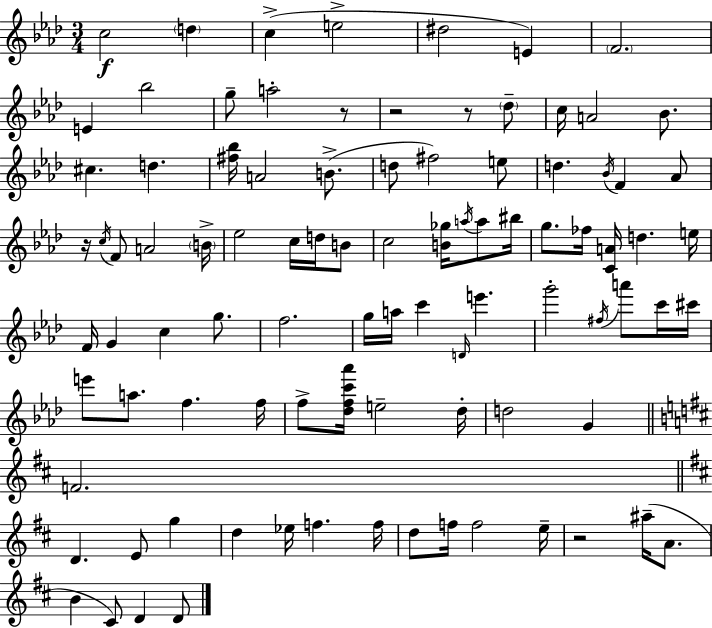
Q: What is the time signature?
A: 3/4